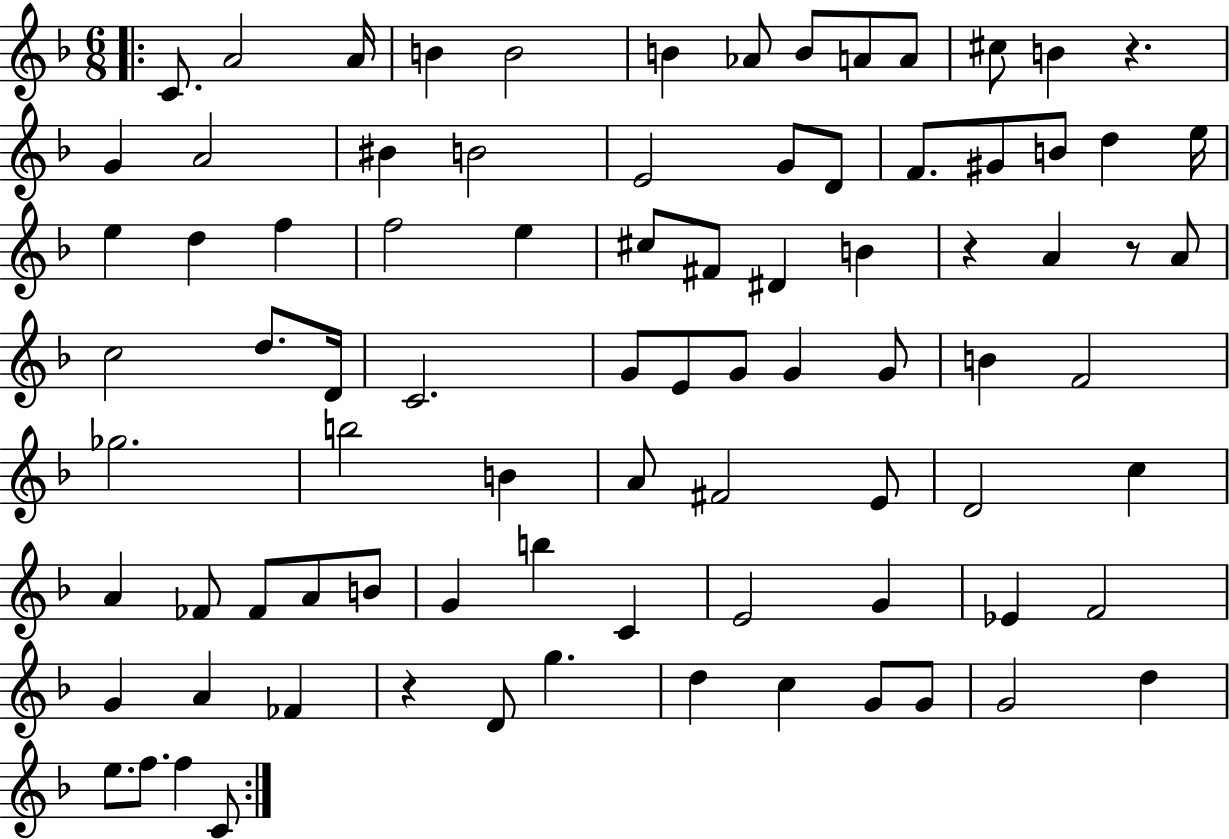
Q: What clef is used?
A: treble